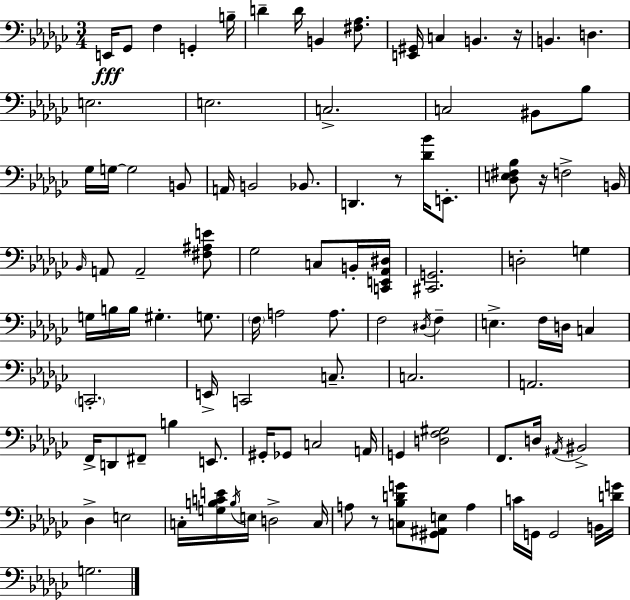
X:1
T:
M:3/4
L:1/8
K:Ebm clef=bass
!fff!=E,,/2 G,, F,2 .=G,,2 !tenuto!=B,/2 | !tenuto!=D2 =D/2 =B,,2 [^F,A,]3/2 | [=E,,^G,,]/2 =C,2 =B,,3 z/2 | =B,,3 =D,3 |
=E,6 | =E,6 | !accent!=C,6 | =C,4 ^B,, _B, |
G,/2 =G,/2- =G,4 =B,, | =A,,/2 =B,,4 _B,,3/2 | =D,,3 z [_DB]/2 .=E,,3/2 | [D,=E,^F,B,] z/2 !accent!=F,4 =B,,/2 |
{B,,/2} =A,, !tenuto!=A,,4 [^F,^A,=E] | G,4 =C, .=B,,/2 [=C,,=E,,A,,^D,]/2 | [^C,,=G,,]6 | .=D,4 =G,2 |
=G,/2 =B,/2 =B,/2 .^G,3 =G,3/2 | F,/2 =A,4 =A,3/2 | F,4 {/^D,/2} !tenuto!F,2 | !accent!=E,3 F,/2 =D,/2 =C,2 |
.=C,,6 | !accent!=E,,/2 =C,,4 !tenuto!=C,3/2 | =C,6 | =A,,6 |
!accent!F,,/2 =D,, !tenuto!^F,, =B,2 =E,,3/2 | .^G,,/2 _G,, =C,4 =A,,/2 | =G,,2 [=D,F,^G,]4 | F,,3/2 =D,/2 {/^A,,/2} !accent!^B,,4 |
!accent!D,2 =E,4 | .=C,/2 [=G,=B,=C=E]/2 {/=B,/2} =E,/2 !accent!=D,4 =C,/2 | =A, z [=C,B,=D=G] [^G,,^A,,=E,] =A,2 | =C/2 =G,,/2 =G,,4 =B,,/2 [=D=G]/2 |
=G,6 |]